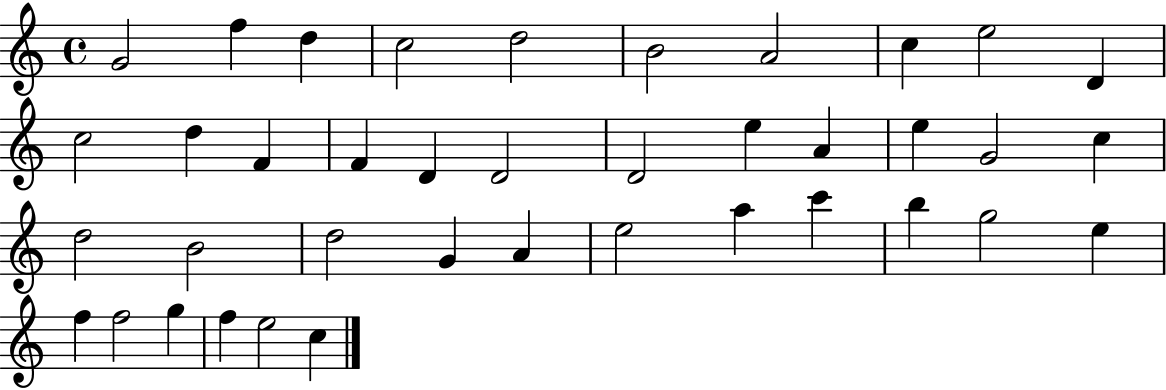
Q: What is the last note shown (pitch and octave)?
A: C5